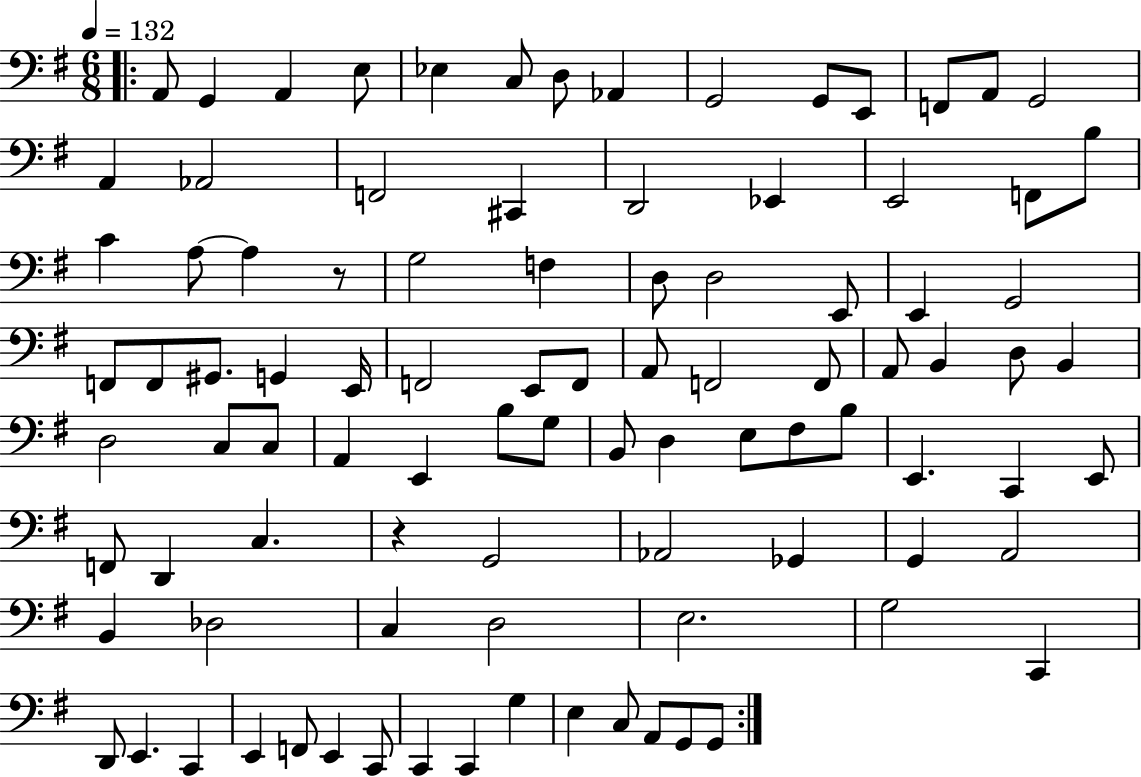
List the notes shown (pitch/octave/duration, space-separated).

A2/e G2/q A2/q E3/e Eb3/q C3/e D3/e Ab2/q G2/h G2/e E2/e F2/e A2/e G2/h A2/q Ab2/h F2/h C#2/q D2/h Eb2/q E2/h F2/e B3/e C4/q A3/e A3/q R/e G3/h F3/q D3/e D3/h E2/e E2/q G2/h F2/e F2/e G#2/e. G2/q E2/s F2/h E2/e F2/e A2/e F2/h F2/e A2/e B2/q D3/e B2/q D3/h C3/e C3/e A2/q E2/q B3/e G3/e B2/e D3/q E3/e F#3/e B3/e E2/q. C2/q E2/e F2/e D2/q C3/q. R/q G2/h Ab2/h Gb2/q G2/q A2/h B2/q Db3/h C3/q D3/h E3/h. G3/h C2/q D2/e E2/q. C2/q E2/q F2/e E2/q C2/e C2/q C2/q G3/q E3/q C3/e A2/e G2/e G2/e